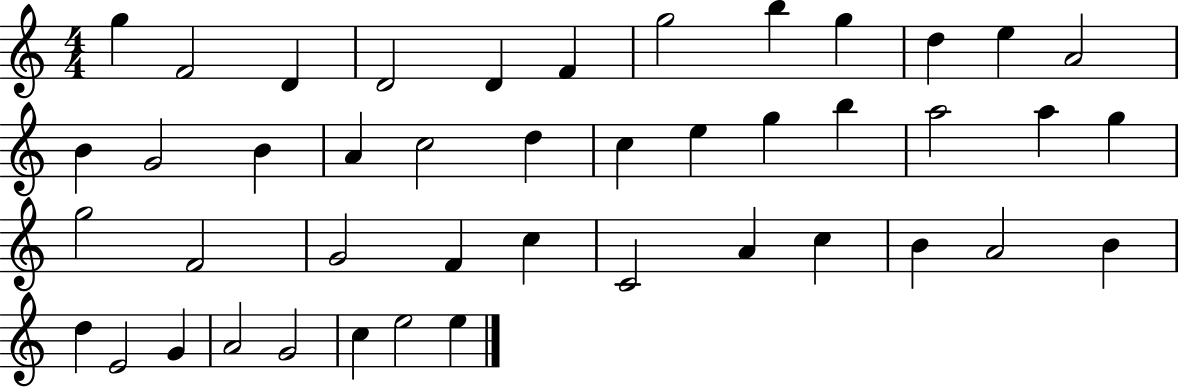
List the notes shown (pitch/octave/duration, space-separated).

G5/q F4/h D4/q D4/h D4/q F4/q G5/h B5/q G5/q D5/q E5/q A4/h B4/q G4/h B4/q A4/q C5/h D5/q C5/q E5/q G5/q B5/q A5/h A5/q G5/q G5/h F4/h G4/h F4/q C5/q C4/h A4/q C5/q B4/q A4/h B4/q D5/q E4/h G4/q A4/h G4/h C5/q E5/h E5/q